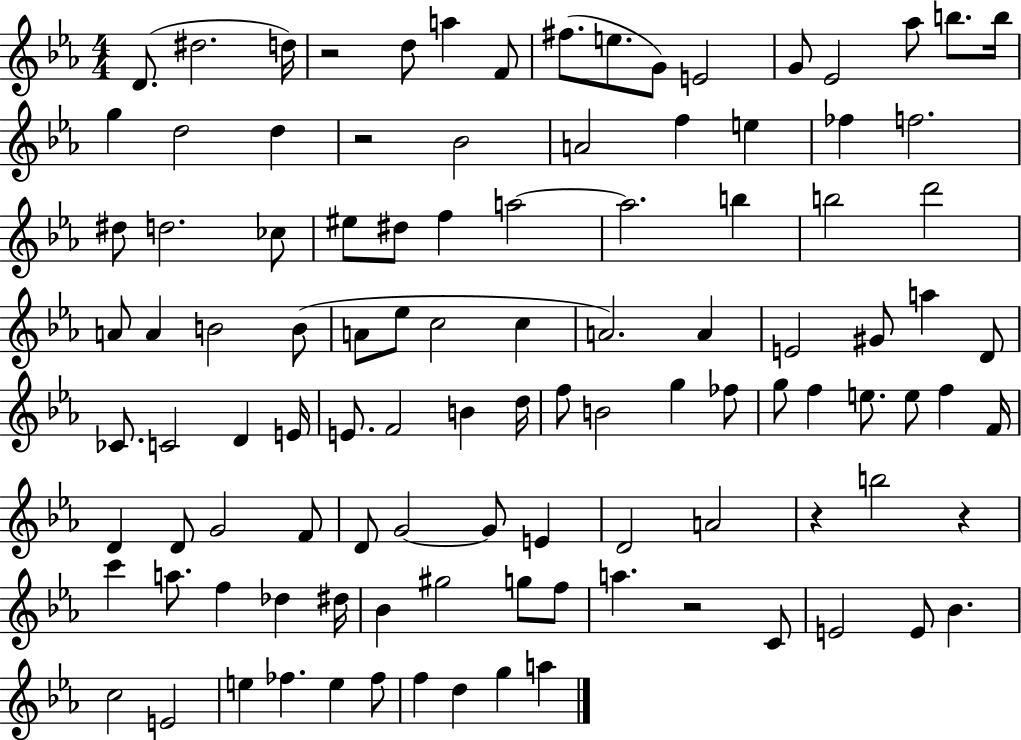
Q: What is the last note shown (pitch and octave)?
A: A5